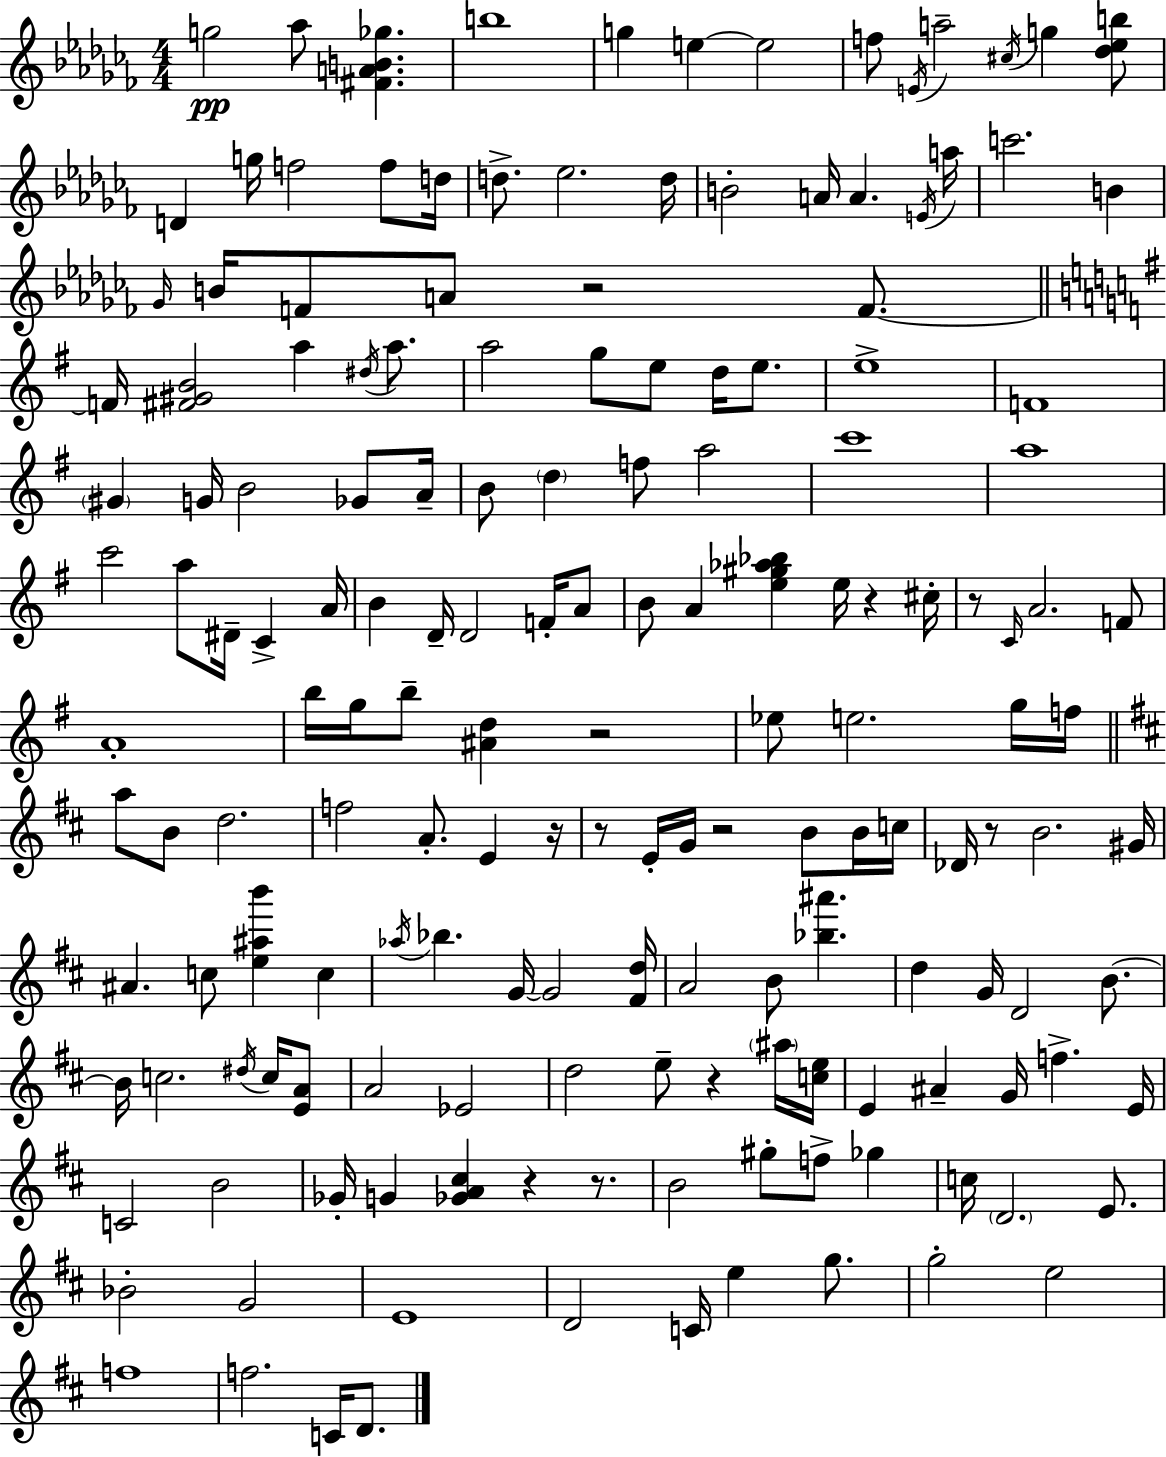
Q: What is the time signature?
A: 4/4